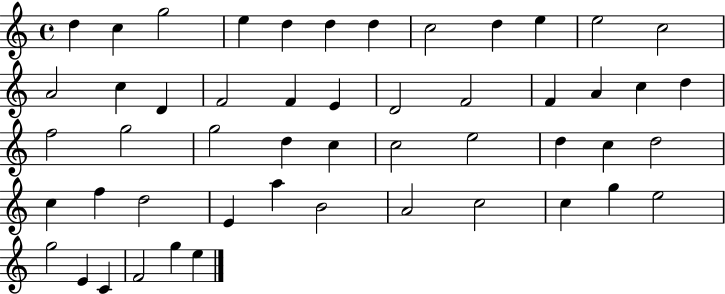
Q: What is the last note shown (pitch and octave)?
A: E5